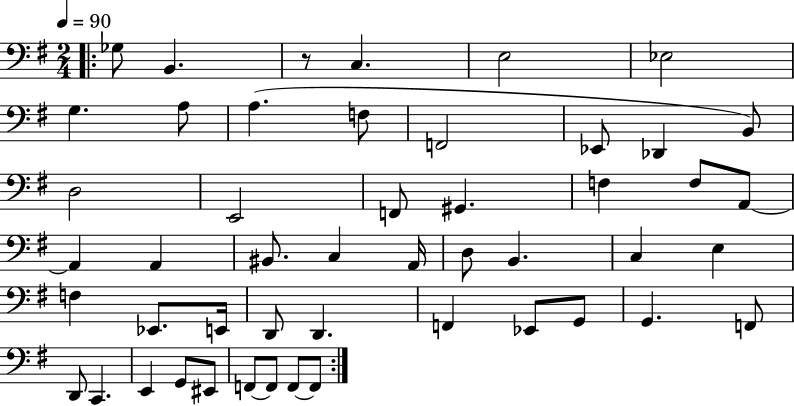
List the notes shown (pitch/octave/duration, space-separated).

Gb3/e B2/q. R/e C3/q. E3/h Eb3/h G3/q. A3/e A3/q. F3/e F2/h Eb2/e Db2/q B2/e D3/h E2/h F2/e G#2/q. F3/q F3/e A2/e A2/q A2/q B#2/e. C3/q A2/s D3/e B2/q. C3/q E3/q F3/q Eb2/e. E2/s D2/e D2/q. F2/q Eb2/e G2/e G2/q. F2/e D2/e C2/q. E2/q G2/e E#2/e F2/e F2/e F2/e F2/e